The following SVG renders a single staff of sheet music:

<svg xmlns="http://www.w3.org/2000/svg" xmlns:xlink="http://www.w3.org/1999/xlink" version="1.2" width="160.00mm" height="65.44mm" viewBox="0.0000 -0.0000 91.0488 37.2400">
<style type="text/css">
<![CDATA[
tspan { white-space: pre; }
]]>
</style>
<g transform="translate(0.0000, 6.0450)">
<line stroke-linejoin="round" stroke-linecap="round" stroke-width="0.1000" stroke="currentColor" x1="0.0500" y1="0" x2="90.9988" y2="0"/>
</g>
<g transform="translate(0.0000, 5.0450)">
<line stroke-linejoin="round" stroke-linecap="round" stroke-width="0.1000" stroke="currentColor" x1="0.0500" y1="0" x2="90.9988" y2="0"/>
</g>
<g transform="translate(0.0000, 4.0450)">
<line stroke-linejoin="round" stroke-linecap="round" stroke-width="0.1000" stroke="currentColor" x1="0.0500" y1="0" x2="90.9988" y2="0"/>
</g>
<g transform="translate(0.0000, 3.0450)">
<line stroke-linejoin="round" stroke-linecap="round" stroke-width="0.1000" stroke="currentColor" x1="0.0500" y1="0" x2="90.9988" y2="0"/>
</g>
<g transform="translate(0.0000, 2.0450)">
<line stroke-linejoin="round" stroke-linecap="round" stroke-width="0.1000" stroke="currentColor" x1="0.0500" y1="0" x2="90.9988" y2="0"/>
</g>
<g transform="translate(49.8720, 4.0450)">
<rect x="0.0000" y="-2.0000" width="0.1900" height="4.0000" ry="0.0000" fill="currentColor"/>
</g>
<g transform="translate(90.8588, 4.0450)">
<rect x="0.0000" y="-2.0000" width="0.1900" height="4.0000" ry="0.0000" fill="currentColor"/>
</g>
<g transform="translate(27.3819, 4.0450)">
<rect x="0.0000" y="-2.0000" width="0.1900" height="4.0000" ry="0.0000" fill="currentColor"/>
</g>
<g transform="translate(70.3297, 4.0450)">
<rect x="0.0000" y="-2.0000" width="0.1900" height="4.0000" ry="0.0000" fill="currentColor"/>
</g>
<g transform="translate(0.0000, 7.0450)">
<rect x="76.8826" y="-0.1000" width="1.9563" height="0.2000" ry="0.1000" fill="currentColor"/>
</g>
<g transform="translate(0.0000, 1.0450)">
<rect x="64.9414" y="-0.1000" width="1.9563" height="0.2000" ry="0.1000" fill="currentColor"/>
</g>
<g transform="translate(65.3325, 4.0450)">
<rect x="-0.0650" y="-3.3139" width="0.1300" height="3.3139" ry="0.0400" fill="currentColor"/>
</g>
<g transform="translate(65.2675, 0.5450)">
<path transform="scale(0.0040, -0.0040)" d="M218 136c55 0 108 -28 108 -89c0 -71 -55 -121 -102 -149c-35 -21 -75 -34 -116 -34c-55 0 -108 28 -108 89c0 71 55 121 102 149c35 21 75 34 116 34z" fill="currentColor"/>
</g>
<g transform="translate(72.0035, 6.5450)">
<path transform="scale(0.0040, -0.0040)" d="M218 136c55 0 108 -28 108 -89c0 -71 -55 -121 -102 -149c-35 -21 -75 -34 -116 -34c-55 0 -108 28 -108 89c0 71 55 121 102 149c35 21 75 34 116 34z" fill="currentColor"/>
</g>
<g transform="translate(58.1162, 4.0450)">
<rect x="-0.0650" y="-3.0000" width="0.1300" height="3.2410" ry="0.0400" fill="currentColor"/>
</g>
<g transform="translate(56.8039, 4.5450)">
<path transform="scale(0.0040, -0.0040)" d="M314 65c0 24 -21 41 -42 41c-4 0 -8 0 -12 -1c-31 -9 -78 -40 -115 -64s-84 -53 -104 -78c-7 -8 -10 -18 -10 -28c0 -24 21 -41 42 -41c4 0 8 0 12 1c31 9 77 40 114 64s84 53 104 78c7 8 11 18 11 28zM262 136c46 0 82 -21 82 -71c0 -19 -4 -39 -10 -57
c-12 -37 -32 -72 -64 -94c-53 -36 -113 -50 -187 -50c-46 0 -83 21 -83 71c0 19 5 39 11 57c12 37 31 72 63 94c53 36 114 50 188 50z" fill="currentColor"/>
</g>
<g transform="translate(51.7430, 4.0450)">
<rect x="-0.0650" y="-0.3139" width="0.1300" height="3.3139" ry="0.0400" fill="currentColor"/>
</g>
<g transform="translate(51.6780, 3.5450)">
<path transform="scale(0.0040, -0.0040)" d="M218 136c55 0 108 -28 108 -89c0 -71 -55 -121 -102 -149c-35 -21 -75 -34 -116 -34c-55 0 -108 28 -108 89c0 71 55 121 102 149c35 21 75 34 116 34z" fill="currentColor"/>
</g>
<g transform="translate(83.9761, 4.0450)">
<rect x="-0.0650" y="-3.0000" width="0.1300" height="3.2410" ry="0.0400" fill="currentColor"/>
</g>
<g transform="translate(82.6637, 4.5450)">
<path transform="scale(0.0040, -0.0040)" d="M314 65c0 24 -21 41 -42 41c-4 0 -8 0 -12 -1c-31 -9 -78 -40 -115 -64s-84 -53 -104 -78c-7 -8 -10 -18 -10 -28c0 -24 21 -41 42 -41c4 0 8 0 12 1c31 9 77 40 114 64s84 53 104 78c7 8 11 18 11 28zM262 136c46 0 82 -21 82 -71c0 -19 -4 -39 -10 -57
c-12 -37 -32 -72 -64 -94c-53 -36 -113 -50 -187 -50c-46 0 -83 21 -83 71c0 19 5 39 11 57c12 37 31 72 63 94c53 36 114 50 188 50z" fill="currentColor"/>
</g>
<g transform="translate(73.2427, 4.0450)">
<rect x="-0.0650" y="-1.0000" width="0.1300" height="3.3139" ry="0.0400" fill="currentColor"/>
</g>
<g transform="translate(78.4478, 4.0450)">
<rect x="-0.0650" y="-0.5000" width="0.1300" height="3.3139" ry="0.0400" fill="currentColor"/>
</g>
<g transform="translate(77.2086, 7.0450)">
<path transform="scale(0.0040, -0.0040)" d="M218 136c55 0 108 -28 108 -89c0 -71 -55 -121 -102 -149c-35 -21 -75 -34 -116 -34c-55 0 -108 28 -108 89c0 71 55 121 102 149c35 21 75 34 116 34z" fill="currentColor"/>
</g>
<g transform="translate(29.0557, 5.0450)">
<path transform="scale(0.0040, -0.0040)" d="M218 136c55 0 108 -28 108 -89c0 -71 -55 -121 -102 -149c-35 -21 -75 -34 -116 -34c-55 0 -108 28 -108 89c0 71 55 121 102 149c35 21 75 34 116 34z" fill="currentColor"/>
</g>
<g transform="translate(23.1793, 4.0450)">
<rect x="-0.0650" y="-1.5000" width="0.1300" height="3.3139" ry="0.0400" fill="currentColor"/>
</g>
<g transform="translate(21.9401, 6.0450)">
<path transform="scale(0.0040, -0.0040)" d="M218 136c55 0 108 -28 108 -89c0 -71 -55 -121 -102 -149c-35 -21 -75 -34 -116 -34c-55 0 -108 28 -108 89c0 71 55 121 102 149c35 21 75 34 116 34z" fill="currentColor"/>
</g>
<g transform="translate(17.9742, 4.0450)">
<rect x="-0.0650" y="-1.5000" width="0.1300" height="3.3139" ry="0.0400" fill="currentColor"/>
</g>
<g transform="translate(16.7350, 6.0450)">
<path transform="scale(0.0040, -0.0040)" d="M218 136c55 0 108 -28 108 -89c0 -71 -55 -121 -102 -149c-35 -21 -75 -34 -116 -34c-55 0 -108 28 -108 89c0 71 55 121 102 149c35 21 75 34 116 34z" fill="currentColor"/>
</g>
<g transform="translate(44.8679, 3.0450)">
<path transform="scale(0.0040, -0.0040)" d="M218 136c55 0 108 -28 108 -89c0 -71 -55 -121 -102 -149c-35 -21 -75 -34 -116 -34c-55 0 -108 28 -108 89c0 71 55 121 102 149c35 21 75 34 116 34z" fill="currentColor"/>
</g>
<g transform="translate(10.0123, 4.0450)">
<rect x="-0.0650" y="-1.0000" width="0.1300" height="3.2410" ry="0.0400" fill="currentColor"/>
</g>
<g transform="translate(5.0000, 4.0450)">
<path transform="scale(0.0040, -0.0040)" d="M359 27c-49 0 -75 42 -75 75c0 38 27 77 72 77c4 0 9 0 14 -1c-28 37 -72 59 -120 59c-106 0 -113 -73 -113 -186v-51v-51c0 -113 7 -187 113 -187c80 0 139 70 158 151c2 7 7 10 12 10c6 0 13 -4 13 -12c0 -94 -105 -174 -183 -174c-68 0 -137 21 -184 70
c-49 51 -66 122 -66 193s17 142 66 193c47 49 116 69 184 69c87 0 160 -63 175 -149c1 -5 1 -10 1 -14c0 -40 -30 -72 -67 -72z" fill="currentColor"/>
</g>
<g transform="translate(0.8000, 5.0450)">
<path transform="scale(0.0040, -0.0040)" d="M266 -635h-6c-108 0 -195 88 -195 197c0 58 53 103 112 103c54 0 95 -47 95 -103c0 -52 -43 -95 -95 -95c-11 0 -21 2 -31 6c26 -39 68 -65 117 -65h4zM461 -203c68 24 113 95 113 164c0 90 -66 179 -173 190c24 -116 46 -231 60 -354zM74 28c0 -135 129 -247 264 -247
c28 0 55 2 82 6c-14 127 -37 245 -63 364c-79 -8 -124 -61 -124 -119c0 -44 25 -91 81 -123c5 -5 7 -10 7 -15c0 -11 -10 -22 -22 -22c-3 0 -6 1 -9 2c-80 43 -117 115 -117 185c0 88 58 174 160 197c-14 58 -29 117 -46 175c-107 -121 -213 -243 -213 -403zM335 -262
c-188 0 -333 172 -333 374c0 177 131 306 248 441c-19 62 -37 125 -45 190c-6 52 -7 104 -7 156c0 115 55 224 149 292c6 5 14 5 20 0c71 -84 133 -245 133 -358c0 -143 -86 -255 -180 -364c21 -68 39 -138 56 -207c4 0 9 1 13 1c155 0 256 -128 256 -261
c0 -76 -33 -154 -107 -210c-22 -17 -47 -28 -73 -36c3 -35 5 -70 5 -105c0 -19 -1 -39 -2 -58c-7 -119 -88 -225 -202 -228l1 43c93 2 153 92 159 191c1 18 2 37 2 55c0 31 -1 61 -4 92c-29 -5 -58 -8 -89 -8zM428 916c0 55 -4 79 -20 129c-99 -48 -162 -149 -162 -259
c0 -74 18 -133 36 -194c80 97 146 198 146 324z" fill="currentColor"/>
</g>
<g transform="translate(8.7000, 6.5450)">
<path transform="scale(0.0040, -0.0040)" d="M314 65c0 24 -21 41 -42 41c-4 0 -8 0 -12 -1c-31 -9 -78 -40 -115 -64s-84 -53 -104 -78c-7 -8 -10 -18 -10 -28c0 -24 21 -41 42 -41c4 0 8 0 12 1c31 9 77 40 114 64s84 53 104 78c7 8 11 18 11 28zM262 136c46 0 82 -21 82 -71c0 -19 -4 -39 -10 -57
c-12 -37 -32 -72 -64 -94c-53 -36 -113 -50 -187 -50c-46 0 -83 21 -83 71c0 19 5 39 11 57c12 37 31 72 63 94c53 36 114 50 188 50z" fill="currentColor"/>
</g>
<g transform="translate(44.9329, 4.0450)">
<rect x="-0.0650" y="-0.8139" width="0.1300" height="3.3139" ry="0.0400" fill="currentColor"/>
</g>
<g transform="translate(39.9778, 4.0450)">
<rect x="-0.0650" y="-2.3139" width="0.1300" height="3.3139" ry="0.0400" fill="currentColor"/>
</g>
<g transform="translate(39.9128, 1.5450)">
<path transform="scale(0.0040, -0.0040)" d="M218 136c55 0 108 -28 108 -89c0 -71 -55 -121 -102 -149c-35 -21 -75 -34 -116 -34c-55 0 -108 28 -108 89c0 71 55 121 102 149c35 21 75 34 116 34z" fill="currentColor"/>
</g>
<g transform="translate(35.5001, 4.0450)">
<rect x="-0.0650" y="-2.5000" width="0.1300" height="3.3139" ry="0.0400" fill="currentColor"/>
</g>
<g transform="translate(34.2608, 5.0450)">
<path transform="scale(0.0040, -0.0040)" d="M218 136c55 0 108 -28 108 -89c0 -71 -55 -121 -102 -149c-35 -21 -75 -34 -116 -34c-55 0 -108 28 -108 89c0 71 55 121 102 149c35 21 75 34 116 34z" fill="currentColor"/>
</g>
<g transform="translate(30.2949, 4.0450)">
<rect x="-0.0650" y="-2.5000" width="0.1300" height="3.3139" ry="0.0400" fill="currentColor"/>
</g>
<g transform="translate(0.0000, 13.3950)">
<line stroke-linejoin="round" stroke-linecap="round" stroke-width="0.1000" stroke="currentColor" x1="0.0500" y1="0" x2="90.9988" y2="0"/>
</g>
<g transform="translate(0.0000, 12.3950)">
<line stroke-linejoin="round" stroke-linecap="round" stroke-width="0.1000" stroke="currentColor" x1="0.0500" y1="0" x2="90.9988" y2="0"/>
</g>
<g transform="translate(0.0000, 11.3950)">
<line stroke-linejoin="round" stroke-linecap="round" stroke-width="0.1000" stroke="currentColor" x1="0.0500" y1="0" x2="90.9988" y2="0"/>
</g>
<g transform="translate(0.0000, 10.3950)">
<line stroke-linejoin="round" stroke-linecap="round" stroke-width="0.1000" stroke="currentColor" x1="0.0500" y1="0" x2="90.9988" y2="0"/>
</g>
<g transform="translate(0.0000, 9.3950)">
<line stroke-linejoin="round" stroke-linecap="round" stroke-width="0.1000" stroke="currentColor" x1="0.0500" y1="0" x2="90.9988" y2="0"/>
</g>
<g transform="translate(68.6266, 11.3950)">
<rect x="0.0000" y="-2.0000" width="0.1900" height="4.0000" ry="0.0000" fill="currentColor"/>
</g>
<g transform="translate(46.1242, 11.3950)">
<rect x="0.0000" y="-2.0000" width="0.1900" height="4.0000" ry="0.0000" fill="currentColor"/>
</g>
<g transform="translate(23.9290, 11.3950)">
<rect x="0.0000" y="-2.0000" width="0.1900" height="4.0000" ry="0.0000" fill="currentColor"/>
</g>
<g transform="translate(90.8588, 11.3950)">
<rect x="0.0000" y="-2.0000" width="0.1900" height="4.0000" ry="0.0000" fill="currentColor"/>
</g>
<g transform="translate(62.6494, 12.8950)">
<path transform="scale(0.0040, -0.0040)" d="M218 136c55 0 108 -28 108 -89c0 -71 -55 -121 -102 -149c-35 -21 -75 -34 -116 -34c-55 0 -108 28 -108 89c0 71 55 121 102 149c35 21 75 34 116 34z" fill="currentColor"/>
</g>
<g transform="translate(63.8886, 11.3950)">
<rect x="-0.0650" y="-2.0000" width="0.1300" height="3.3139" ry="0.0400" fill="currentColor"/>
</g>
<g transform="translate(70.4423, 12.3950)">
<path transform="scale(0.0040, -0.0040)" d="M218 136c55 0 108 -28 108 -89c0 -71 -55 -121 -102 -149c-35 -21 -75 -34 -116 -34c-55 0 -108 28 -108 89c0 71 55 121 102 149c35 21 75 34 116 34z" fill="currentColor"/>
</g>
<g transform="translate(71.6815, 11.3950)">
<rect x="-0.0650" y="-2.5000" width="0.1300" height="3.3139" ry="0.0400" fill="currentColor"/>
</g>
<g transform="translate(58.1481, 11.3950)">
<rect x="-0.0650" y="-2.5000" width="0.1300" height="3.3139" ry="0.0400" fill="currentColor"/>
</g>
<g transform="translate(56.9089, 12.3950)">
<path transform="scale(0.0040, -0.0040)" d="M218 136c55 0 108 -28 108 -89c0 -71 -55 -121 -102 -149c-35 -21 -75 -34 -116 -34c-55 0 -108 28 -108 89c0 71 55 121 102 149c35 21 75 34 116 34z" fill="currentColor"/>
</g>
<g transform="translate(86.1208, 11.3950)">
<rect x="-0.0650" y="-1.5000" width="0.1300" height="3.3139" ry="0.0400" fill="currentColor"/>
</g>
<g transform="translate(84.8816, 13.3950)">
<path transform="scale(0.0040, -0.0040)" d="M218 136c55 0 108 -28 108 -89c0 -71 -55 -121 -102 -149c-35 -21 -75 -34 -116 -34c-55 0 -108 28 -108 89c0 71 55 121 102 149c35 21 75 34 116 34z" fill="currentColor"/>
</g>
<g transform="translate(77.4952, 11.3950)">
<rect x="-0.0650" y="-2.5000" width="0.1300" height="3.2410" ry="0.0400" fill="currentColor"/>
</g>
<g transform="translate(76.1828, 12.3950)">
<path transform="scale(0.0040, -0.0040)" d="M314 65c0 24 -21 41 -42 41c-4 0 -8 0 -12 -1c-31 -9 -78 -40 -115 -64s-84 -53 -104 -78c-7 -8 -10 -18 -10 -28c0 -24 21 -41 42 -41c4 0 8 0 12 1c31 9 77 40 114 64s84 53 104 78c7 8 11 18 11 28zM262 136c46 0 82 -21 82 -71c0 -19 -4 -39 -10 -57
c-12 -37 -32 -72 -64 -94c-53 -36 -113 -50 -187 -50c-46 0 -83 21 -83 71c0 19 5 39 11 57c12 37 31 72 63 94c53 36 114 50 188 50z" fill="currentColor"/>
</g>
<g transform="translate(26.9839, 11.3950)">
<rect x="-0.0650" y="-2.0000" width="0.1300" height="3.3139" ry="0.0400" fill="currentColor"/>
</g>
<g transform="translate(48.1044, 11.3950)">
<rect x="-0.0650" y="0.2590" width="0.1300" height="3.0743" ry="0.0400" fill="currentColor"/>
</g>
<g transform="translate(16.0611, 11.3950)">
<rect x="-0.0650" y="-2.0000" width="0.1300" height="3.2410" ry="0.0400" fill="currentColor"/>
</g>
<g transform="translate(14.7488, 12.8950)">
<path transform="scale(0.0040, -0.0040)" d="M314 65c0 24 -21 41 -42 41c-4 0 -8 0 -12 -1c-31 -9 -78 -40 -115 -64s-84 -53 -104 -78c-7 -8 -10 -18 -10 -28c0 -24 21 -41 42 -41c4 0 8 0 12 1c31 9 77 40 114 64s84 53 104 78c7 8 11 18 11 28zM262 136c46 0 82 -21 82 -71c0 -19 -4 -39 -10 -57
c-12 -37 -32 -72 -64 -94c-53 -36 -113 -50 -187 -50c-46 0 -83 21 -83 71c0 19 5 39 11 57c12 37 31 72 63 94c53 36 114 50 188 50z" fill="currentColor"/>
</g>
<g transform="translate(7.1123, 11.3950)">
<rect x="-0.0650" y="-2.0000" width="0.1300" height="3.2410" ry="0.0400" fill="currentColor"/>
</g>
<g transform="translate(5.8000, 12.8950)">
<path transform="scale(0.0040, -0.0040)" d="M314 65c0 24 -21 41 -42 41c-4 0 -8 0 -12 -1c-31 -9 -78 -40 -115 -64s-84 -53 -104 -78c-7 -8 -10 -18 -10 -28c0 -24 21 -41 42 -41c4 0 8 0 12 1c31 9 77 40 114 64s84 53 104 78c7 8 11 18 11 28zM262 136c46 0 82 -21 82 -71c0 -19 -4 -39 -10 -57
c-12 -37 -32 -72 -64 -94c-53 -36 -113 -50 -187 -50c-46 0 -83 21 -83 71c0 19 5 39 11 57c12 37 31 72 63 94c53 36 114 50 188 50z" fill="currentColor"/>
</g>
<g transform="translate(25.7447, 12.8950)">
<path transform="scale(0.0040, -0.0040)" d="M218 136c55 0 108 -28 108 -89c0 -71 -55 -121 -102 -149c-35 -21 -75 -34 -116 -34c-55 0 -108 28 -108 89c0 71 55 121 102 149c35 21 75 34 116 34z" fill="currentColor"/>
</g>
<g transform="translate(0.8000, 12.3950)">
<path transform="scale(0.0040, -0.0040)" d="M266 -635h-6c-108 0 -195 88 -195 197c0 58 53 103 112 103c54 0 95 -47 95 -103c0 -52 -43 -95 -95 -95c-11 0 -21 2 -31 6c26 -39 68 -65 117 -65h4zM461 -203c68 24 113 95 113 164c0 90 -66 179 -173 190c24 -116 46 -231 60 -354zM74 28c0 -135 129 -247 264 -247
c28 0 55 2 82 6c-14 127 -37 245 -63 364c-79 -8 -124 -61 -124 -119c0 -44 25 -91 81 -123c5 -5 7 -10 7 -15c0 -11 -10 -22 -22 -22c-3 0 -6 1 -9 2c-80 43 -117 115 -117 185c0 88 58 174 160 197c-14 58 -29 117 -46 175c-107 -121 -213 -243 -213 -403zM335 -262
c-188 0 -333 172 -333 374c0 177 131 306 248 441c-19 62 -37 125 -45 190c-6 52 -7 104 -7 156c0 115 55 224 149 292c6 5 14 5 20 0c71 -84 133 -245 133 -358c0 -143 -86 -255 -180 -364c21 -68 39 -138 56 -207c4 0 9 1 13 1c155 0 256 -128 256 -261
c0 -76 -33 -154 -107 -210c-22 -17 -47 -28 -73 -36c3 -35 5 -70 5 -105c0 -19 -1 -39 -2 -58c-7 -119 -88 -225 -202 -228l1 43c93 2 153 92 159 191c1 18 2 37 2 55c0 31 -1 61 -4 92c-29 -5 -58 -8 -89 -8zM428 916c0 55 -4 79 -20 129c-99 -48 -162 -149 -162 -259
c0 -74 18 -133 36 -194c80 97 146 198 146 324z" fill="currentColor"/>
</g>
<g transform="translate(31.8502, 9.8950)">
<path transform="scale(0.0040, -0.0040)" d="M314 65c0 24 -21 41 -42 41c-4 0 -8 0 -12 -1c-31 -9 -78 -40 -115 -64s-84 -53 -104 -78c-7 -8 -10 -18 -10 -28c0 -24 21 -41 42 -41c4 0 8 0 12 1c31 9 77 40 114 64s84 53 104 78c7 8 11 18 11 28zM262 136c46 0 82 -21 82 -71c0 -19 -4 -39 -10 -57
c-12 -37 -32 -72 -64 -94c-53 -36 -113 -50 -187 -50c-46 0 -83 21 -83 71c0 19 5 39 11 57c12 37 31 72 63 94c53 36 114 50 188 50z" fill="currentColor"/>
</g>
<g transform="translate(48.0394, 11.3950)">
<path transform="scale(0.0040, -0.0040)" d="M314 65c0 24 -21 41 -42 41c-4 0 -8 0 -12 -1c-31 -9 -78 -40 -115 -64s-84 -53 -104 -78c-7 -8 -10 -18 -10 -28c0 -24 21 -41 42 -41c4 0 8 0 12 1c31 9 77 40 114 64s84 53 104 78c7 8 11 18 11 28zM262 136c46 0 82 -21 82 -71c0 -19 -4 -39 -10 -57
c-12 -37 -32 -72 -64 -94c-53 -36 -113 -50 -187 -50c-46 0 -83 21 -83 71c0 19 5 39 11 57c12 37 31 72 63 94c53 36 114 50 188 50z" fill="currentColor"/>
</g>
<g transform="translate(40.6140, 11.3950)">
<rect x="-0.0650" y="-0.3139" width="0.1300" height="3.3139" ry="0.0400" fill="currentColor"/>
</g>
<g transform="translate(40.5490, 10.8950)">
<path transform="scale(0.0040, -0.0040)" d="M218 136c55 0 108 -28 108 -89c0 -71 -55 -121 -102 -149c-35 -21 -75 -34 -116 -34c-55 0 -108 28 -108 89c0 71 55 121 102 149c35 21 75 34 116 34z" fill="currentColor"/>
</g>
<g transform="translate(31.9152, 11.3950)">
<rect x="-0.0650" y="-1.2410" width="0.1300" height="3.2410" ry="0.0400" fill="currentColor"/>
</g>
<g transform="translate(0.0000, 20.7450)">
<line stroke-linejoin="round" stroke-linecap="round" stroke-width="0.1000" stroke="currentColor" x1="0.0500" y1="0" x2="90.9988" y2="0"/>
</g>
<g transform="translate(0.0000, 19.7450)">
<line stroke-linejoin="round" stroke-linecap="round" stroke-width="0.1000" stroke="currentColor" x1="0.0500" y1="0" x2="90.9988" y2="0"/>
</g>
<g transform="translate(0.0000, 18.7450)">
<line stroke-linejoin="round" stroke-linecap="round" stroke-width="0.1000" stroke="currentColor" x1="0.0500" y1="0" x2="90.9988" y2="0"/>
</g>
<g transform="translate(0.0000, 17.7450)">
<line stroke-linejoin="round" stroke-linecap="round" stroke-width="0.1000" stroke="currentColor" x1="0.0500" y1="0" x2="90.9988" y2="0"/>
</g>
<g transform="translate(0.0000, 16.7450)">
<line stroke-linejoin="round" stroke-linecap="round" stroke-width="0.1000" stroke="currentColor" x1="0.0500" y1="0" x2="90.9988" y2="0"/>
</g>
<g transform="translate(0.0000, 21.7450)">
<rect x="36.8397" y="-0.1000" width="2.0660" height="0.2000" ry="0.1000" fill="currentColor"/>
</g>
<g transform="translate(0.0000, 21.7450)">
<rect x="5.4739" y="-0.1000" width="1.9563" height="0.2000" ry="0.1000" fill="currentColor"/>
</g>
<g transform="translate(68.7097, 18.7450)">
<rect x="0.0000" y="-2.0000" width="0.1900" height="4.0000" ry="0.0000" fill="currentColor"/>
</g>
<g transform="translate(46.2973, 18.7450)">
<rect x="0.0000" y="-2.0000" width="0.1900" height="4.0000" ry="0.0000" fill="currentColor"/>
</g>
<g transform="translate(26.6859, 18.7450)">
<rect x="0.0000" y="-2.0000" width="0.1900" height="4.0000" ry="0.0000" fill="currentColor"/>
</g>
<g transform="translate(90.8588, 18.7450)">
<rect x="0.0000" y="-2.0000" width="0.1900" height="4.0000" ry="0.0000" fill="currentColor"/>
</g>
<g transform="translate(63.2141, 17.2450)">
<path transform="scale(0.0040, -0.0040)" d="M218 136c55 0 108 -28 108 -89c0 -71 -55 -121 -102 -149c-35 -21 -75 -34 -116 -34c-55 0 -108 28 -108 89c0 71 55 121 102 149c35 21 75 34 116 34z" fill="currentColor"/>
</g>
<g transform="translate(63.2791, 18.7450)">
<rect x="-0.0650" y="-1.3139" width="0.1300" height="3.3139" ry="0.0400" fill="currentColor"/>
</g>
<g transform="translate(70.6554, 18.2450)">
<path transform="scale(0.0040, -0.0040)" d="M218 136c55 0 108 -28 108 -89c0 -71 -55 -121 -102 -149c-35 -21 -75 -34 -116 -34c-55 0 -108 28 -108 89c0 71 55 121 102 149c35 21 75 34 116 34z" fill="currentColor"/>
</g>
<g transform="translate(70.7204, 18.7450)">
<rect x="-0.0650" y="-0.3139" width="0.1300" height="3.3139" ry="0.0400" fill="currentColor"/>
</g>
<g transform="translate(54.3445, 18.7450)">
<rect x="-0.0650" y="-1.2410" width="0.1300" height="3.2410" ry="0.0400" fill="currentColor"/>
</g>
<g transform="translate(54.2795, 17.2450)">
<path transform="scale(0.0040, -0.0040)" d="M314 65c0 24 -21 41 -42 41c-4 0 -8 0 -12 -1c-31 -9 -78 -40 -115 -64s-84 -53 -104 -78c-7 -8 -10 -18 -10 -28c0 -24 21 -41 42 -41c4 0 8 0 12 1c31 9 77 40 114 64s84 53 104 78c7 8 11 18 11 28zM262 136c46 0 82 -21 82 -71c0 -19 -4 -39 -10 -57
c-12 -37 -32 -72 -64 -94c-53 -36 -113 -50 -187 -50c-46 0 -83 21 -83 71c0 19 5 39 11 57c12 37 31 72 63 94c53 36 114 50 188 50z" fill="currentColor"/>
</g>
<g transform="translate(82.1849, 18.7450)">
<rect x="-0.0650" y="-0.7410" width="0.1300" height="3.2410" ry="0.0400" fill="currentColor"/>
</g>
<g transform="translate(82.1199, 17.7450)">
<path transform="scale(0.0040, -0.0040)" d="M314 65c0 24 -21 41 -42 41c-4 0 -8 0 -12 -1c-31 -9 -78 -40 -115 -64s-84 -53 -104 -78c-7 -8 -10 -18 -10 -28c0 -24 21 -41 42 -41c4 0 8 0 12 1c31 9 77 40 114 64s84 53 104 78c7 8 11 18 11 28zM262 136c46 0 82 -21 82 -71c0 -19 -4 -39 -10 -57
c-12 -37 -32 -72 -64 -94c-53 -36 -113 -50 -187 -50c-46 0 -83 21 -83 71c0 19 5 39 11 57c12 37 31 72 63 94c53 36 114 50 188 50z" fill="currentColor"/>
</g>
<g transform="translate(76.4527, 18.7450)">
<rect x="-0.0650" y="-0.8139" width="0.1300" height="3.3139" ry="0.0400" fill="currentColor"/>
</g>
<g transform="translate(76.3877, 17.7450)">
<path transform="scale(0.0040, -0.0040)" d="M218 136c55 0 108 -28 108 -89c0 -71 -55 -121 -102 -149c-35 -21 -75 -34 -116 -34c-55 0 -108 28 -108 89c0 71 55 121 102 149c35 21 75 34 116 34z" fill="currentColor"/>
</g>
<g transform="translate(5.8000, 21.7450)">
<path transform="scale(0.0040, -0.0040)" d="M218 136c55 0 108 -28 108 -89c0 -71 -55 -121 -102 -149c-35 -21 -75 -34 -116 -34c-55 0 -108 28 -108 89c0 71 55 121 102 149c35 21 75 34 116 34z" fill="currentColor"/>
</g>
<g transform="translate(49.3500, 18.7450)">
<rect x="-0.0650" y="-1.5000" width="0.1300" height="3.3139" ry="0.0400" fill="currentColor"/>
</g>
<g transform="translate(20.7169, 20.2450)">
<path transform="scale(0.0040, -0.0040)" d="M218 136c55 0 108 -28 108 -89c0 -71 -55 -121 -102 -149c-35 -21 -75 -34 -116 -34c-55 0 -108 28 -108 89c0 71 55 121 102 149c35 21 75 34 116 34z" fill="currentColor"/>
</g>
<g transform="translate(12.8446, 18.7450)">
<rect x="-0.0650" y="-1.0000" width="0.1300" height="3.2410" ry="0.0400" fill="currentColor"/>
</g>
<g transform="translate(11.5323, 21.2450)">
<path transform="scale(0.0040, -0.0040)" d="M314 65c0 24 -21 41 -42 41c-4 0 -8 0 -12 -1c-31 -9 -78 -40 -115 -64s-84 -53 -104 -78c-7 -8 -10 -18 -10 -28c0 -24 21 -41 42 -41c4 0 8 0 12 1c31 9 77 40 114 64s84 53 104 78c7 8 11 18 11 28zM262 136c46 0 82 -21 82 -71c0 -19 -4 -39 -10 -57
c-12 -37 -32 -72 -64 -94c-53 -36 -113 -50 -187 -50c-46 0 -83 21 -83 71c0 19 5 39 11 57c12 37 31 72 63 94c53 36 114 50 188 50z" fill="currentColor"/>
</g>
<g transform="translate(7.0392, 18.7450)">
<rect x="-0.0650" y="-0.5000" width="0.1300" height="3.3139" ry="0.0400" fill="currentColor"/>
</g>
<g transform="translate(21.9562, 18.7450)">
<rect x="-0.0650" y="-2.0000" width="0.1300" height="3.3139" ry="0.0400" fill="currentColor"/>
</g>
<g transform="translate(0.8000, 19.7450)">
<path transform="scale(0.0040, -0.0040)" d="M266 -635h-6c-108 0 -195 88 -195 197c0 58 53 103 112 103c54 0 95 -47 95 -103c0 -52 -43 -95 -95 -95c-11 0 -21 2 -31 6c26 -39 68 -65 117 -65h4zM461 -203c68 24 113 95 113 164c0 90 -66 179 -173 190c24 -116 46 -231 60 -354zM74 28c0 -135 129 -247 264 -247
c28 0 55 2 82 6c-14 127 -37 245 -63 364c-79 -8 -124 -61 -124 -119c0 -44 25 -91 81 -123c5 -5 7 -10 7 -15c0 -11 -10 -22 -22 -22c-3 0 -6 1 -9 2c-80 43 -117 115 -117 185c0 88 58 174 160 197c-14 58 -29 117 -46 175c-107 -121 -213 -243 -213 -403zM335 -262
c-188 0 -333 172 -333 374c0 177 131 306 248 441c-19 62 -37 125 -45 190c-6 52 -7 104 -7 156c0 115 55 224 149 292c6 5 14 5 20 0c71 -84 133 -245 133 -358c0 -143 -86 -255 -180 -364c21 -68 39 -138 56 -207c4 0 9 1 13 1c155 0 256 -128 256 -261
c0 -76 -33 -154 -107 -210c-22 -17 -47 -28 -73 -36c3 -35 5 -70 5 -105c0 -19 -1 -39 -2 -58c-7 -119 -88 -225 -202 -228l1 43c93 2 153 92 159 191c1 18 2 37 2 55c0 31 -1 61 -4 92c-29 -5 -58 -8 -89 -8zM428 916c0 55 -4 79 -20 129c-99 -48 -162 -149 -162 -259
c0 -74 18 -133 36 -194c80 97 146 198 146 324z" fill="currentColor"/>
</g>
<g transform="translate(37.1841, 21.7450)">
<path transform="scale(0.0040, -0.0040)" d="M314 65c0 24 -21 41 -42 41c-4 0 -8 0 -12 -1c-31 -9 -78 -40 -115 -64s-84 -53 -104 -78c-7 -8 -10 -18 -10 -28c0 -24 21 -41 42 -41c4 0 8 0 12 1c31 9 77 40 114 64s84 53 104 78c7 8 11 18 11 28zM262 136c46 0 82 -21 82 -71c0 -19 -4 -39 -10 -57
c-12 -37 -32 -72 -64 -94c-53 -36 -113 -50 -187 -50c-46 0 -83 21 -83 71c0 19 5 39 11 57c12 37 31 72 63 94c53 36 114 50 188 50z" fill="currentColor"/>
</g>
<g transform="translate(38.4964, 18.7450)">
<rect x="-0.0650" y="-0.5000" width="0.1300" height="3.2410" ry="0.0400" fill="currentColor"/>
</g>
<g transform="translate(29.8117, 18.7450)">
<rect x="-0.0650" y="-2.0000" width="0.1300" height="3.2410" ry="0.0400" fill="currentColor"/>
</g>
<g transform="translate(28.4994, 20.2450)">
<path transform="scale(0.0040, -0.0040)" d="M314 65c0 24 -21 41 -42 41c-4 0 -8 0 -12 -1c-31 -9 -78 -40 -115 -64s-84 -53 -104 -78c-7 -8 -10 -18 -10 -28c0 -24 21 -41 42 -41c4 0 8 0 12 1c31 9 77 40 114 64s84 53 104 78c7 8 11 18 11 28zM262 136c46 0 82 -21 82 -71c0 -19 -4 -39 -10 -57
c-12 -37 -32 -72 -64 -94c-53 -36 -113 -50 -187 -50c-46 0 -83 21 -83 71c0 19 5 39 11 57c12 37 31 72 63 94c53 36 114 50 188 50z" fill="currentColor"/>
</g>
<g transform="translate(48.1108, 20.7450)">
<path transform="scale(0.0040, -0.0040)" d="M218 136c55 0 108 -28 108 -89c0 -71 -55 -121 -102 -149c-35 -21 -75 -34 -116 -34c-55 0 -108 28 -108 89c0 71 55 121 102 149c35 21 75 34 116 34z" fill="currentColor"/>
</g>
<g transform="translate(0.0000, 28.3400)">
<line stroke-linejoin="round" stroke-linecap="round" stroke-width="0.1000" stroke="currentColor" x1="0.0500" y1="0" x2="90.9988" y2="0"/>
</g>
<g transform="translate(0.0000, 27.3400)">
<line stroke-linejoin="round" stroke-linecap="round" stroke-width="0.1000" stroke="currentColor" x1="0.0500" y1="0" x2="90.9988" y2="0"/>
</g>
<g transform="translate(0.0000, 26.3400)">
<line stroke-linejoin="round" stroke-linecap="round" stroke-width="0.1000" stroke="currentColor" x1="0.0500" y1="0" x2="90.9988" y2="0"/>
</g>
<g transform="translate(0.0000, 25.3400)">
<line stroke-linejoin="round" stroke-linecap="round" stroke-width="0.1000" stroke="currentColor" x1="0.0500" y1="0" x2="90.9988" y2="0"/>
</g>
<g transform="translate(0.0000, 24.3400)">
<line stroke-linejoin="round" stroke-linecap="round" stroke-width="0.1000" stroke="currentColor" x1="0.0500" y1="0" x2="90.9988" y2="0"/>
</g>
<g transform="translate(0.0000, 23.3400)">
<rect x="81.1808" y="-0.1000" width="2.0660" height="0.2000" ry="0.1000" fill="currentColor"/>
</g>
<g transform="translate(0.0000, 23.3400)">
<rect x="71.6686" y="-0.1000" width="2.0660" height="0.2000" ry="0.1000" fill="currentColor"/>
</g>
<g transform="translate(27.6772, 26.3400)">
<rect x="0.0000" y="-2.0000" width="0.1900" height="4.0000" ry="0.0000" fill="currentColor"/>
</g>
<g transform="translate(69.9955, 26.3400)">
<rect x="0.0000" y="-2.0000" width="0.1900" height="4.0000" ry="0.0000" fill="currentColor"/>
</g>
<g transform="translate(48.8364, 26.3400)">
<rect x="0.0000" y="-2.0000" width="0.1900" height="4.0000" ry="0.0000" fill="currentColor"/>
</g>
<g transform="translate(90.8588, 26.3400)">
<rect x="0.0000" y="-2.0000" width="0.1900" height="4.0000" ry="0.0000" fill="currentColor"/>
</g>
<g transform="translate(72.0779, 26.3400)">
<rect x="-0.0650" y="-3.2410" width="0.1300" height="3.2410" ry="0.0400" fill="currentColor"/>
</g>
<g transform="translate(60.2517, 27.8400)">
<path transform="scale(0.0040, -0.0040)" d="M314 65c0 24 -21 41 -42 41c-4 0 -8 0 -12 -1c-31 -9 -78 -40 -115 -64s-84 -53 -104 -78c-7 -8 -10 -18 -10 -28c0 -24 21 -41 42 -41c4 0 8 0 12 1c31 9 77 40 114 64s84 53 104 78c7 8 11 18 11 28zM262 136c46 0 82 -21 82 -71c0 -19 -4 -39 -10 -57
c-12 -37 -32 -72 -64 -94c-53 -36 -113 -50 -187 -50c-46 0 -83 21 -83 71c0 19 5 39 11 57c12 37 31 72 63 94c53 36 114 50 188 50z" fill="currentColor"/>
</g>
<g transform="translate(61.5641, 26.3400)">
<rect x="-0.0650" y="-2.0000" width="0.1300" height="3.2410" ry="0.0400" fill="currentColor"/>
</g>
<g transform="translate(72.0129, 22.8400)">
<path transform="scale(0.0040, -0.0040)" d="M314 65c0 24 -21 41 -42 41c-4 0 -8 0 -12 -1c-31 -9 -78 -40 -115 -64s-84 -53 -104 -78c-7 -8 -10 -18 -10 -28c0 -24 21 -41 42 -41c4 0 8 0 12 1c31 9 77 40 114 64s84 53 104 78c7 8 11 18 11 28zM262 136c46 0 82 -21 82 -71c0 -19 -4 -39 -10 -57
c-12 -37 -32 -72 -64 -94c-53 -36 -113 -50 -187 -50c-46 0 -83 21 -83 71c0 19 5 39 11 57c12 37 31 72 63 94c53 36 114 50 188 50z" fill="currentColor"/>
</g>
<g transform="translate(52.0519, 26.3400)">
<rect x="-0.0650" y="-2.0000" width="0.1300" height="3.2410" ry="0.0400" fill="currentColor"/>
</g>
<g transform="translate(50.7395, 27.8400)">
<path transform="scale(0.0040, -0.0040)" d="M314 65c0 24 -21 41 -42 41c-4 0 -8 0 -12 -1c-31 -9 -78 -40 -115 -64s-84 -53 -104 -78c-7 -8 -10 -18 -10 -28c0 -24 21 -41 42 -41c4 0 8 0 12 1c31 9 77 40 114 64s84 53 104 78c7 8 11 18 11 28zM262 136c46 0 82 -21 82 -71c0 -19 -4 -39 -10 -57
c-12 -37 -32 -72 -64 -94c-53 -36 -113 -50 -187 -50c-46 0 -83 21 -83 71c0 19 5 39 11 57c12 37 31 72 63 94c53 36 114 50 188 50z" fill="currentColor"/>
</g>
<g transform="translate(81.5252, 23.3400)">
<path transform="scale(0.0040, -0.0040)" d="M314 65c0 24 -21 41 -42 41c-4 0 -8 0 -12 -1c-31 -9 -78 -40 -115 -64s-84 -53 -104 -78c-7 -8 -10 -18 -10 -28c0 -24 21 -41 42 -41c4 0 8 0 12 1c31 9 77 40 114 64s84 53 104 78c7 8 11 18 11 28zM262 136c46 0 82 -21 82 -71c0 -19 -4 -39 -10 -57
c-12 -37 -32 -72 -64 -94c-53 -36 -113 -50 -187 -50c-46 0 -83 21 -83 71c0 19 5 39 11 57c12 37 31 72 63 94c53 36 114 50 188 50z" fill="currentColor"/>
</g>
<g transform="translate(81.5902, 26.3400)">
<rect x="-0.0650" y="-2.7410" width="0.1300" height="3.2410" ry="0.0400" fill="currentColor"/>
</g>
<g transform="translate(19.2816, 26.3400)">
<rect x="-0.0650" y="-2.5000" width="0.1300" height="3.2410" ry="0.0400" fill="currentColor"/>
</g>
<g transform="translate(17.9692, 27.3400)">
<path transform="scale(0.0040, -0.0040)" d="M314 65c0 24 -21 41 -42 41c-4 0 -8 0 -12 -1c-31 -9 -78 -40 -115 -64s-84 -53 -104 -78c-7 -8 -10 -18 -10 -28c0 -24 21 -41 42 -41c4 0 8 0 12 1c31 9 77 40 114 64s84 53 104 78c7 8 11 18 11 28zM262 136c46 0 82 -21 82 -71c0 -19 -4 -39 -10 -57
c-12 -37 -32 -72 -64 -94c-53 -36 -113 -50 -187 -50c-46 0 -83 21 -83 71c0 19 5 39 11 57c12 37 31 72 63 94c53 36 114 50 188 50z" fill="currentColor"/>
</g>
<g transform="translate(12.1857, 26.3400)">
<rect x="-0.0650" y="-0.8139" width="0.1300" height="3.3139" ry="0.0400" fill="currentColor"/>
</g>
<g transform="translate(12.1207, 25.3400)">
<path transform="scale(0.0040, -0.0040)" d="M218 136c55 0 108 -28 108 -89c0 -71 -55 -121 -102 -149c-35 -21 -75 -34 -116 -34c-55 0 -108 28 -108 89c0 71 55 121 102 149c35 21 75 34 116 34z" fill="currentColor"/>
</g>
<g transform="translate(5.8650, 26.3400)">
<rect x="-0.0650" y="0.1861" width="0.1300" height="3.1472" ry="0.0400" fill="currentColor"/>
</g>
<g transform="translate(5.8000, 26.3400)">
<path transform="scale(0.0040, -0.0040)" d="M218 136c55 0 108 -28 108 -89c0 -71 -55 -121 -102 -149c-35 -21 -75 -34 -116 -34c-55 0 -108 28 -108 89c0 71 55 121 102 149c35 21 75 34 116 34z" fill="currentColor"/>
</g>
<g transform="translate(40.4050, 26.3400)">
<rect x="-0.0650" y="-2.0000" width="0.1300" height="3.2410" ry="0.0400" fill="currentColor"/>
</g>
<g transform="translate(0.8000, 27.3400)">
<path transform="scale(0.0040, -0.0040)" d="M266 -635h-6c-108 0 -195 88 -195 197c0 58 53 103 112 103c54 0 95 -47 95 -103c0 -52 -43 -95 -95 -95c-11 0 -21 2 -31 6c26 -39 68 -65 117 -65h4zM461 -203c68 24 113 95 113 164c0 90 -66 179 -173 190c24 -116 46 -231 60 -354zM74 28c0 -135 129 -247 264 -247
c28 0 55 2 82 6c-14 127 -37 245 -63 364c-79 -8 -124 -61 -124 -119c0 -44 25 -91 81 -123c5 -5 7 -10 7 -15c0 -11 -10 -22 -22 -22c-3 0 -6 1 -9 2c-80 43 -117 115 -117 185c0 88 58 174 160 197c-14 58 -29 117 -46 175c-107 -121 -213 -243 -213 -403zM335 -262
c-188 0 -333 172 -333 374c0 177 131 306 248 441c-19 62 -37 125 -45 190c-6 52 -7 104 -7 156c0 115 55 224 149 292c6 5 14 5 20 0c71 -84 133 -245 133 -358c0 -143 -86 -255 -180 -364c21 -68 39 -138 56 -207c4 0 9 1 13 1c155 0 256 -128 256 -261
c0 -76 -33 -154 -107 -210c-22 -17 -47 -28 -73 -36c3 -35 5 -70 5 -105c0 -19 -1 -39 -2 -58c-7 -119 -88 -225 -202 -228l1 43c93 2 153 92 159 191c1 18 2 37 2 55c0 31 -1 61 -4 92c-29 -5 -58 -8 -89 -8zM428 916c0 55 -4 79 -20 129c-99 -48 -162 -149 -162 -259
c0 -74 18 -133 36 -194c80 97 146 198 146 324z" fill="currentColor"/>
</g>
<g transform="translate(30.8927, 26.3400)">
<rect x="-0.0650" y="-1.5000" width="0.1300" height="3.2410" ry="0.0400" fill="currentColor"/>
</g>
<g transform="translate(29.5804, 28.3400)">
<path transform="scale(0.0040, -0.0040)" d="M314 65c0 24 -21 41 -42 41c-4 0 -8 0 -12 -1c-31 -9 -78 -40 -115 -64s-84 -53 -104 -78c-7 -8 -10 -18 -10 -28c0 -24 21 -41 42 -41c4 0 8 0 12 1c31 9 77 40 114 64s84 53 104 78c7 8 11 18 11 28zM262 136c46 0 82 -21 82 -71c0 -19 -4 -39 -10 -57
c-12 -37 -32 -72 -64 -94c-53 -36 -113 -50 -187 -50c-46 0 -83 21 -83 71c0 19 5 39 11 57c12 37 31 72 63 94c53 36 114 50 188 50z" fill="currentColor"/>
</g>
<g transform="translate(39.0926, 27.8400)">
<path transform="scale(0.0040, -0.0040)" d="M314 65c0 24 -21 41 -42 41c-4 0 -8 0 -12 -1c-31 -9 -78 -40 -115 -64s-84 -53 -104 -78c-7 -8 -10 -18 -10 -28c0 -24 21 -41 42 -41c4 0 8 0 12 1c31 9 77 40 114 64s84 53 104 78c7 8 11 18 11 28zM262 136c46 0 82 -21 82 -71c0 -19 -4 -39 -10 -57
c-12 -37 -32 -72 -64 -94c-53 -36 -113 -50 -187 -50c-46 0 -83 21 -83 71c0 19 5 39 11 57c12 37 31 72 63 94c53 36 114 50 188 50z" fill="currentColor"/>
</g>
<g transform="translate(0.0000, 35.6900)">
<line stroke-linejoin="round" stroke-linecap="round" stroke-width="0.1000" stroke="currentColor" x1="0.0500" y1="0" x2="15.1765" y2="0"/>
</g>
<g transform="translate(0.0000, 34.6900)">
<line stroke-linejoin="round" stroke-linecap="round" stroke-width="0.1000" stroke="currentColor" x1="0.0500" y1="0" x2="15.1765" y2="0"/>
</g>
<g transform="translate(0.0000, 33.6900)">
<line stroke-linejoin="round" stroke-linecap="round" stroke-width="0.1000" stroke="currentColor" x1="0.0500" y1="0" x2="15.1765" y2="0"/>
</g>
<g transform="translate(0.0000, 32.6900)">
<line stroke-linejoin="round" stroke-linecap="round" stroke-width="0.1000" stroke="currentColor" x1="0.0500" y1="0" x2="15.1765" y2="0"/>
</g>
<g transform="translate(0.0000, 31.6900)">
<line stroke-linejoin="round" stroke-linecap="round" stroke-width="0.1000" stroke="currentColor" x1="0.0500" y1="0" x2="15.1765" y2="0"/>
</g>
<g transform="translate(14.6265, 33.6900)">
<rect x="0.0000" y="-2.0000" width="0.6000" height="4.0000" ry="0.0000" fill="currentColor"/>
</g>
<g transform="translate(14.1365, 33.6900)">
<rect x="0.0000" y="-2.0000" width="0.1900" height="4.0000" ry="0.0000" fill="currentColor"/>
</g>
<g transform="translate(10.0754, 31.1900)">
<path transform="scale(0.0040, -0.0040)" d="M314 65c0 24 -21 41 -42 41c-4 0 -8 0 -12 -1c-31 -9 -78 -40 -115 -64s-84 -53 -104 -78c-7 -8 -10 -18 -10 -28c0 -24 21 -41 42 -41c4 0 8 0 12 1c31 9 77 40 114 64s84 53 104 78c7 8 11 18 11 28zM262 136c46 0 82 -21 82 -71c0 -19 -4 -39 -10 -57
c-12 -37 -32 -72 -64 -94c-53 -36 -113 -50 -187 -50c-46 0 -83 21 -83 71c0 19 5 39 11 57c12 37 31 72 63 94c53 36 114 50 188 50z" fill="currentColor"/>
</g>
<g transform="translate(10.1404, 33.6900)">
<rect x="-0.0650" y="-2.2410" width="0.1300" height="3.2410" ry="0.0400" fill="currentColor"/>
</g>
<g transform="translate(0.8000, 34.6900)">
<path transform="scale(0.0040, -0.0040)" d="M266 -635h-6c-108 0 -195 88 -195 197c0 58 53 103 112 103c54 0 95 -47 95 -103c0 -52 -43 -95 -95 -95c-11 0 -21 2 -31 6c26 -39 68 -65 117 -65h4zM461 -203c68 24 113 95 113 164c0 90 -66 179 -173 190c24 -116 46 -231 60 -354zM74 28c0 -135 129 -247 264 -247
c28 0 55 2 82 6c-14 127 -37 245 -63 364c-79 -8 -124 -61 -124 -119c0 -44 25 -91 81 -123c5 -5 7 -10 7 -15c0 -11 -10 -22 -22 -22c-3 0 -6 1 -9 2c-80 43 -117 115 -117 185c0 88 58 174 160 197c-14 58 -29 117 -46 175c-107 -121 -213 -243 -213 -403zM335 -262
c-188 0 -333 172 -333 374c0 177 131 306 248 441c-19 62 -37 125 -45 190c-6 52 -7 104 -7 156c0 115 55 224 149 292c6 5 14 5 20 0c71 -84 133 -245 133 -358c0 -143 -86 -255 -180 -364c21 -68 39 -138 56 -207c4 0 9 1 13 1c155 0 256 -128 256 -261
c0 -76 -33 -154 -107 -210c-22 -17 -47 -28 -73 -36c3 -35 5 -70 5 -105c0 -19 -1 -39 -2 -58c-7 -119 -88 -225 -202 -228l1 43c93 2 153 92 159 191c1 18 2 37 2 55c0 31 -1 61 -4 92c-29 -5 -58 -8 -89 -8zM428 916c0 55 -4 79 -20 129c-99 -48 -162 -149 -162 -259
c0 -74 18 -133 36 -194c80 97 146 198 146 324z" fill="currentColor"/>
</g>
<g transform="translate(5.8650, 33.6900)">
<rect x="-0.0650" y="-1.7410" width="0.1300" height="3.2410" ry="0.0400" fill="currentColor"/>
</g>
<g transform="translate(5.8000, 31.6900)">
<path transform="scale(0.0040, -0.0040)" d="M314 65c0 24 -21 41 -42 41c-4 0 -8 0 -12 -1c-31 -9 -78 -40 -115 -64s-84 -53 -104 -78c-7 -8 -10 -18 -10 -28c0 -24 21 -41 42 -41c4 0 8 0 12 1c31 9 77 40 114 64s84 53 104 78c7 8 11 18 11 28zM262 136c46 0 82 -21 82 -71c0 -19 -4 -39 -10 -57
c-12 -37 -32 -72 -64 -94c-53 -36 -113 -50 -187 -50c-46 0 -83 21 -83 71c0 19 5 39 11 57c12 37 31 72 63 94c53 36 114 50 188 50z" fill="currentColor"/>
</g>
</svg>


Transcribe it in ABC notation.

X:1
T:
M:C
L:1/8
K:C
D4 E2 E2 | G2 G2 g2 d2 | c2 A4 b2 | D2 C2 A4 |
F4 F4 | F2 e4 c2 | B4 G2 F2 | G2 G4 E2 |
C2 D4 F2 | F4 C4 | E2 e4 e2 | c2 d2 d4 |
B2 d2 G4 | E4 F4 | F4 F4 | b4 a4 |
f4 g4 |]